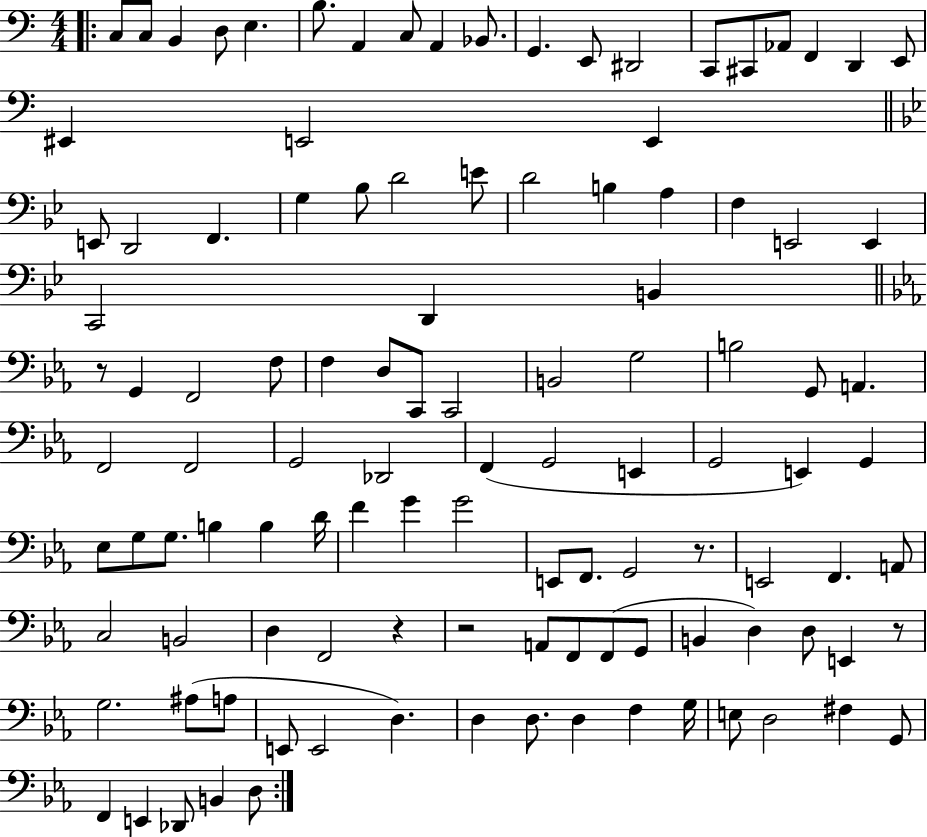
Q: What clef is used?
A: bass